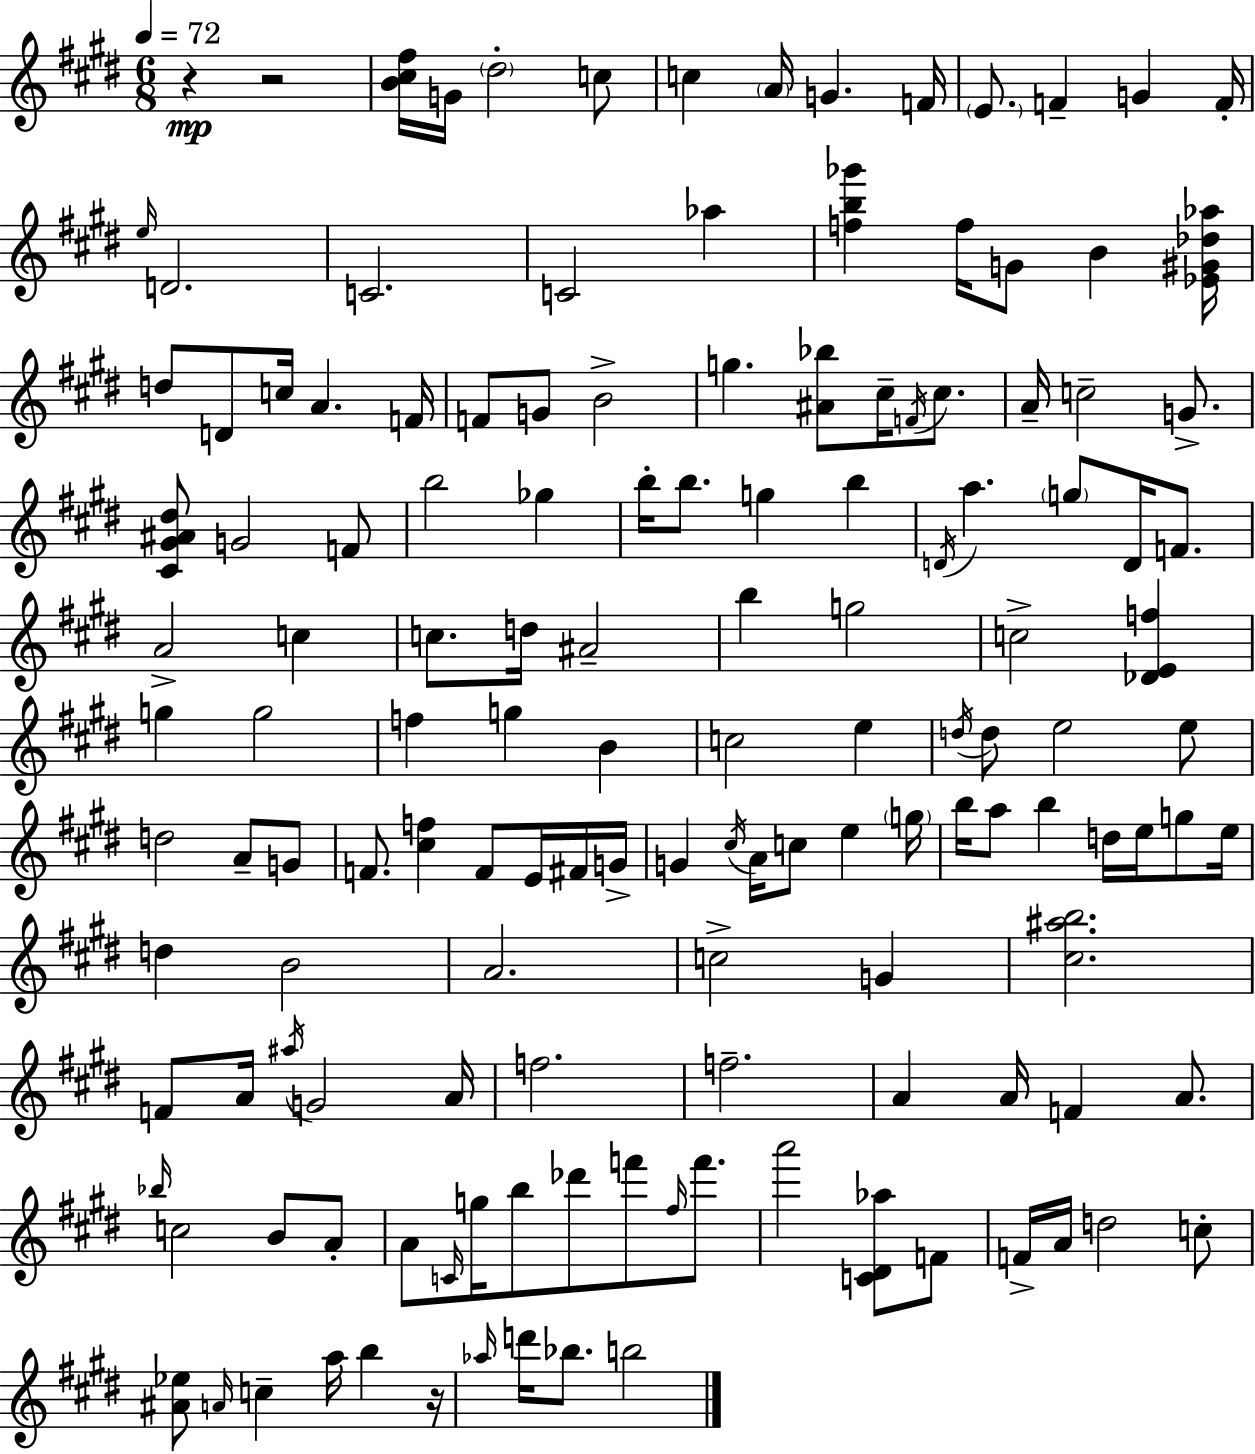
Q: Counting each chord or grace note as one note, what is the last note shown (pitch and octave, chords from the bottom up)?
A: B5